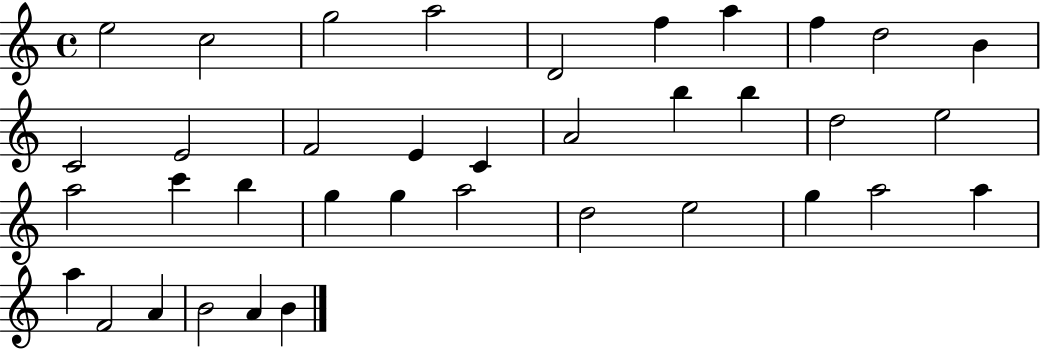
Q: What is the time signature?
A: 4/4